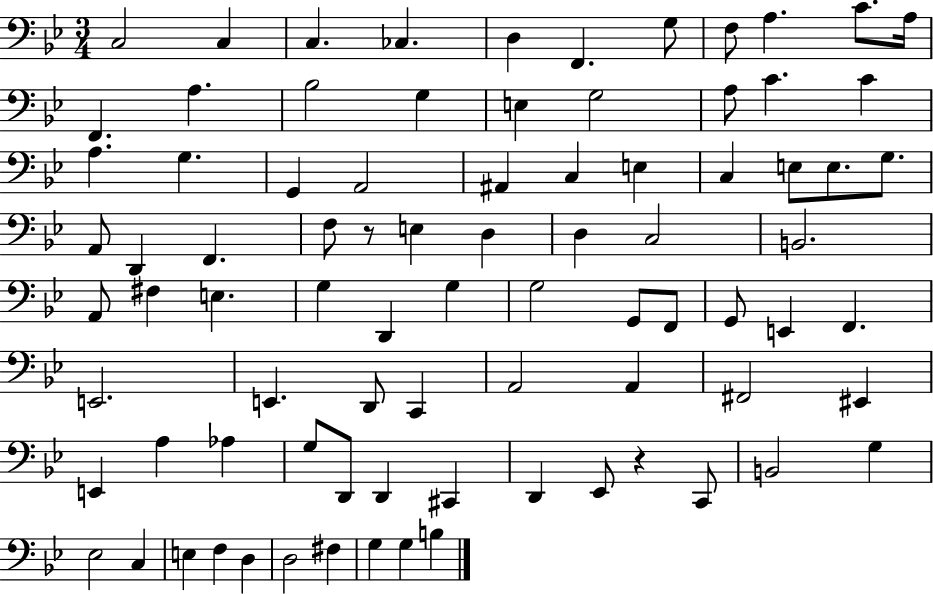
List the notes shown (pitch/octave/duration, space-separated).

C3/h C3/q C3/q. Cb3/q. D3/q F2/q. G3/e F3/e A3/q. C4/e. A3/s F2/q. A3/q. Bb3/h G3/q E3/q G3/h A3/e C4/q. C4/q A3/q. G3/q. G2/q A2/h A#2/q C3/q E3/q C3/q E3/e E3/e. G3/e. A2/e D2/q F2/q. F3/e R/e E3/q D3/q D3/q C3/h B2/h. A2/e F#3/q E3/q. G3/q D2/q G3/q G3/h G2/e F2/e G2/e E2/q F2/q. E2/h. E2/q. D2/e C2/q A2/h A2/q F#2/h E#2/q E2/q A3/q Ab3/q G3/e D2/e D2/q C#2/q D2/q Eb2/e R/q C2/e B2/h G3/q Eb3/h C3/q E3/q F3/q D3/q D3/h F#3/q G3/q G3/q B3/q